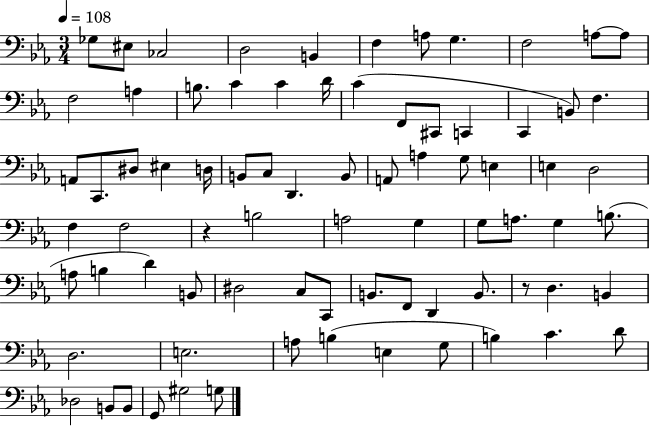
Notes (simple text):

Gb3/e E#3/e Cb3/h D3/h B2/q F3/q A3/e G3/q. F3/h A3/e A3/e F3/h A3/q B3/e. C4/q C4/q D4/s C4/q F2/e C#2/e C2/q C2/q B2/e F3/q. A2/e C2/e. D#3/e E#3/q D3/s B2/e C3/e D2/q. B2/e A2/e A3/q G3/e E3/q E3/q D3/h F3/q F3/h R/q B3/h A3/h G3/q G3/e A3/e. G3/q B3/e. A3/e B3/q D4/q B2/e D#3/h C3/e C2/e B2/e. F2/e D2/q B2/e. R/e D3/q. B2/q D3/h. E3/h. A3/e B3/q E3/q G3/e B3/q C4/q. D4/e Db3/h B2/e B2/e G2/e G#3/h G3/e